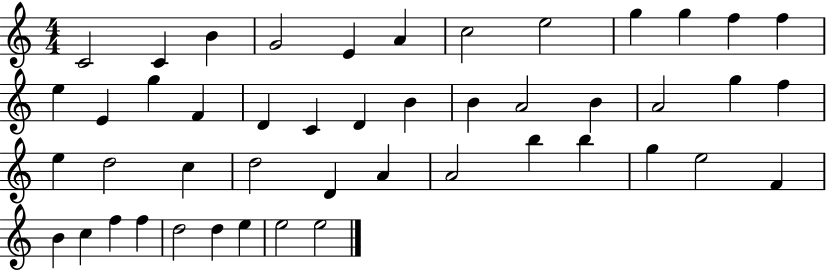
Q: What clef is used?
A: treble